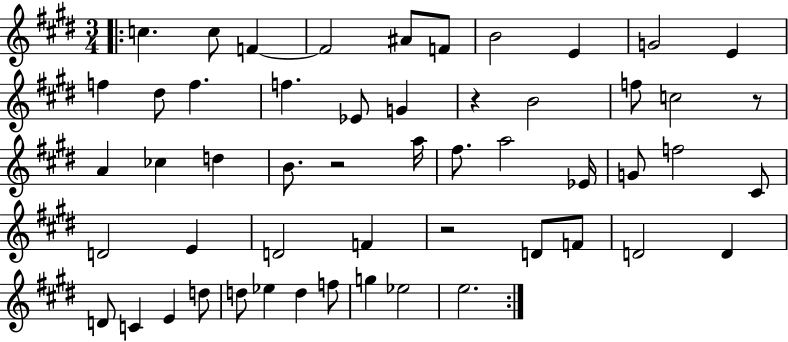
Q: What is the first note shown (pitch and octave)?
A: C5